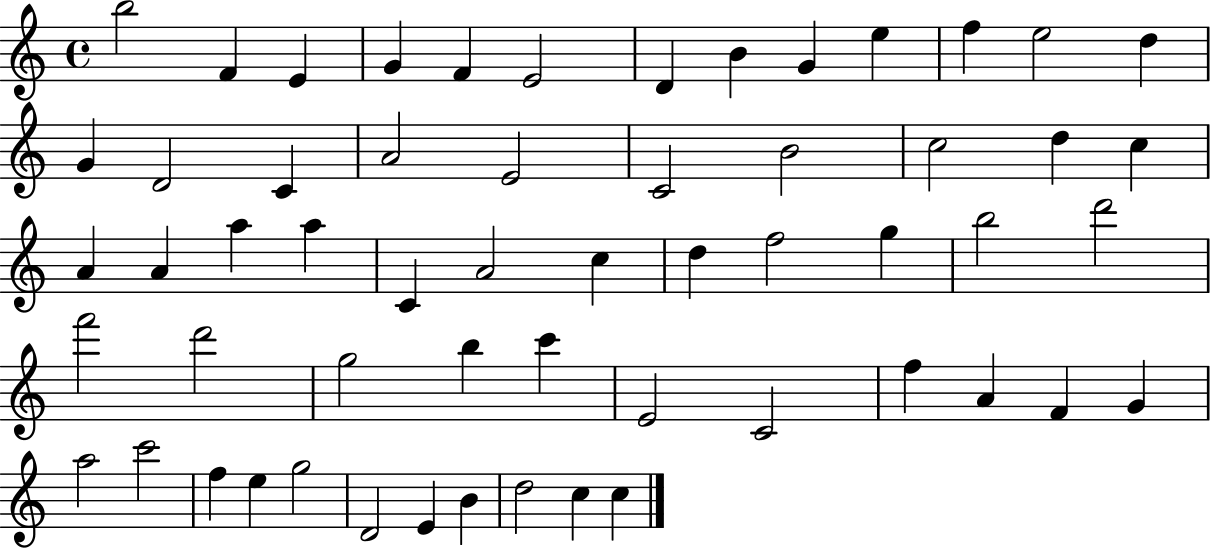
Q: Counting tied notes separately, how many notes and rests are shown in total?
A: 57